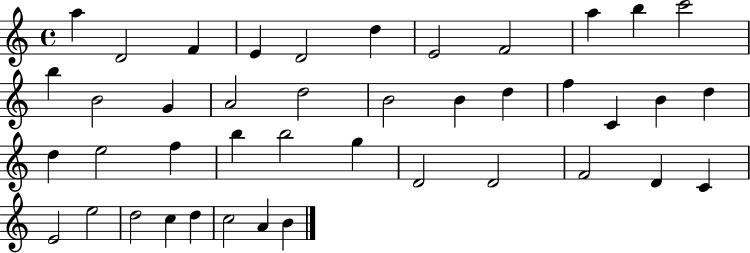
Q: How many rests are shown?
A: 0